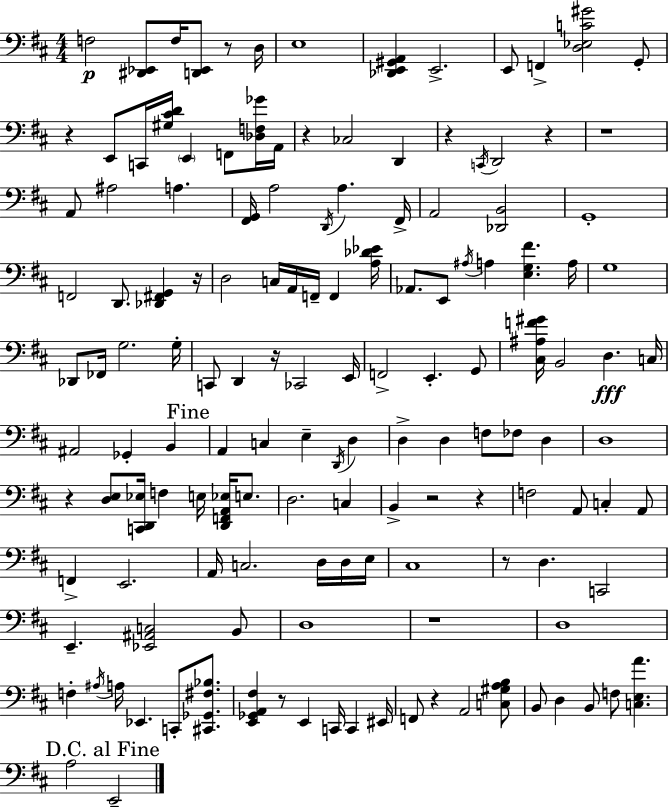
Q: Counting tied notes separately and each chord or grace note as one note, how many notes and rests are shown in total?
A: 143